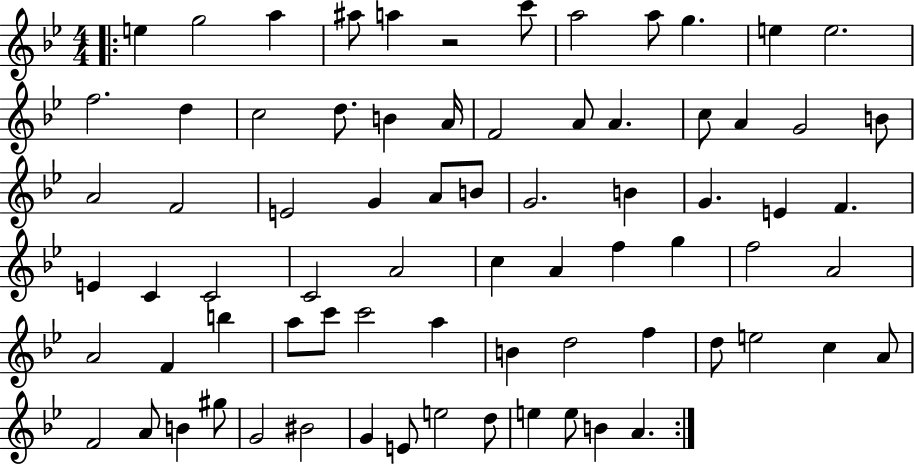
{
  \clef treble
  \numericTimeSignature
  \time 4/4
  \key bes \major
  \repeat volta 2 { \bar ".|:" e''4 g''2 a''4 | ais''8 a''4 r2 c'''8 | a''2 a''8 g''4. | e''4 e''2. | \break f''2. d''4 | c''2 d''8. b'4 a'16 | f'2 a'8 a'4. | c''8 a'4 g'2 b'8 | \break a'2 f'2 | e'2 g'4 a'8 b'8 | g'2. b'4 | g'4. e'4 f'4. | \break e'4 c'4 c'2 | c'2 a'2 | c''4 a'4 f''4 g''4 | f''2 a'2 | \break a'2 f'4 b''4 | a''8 c'''8 c'''2 a''4 | b'4 d''2 f''4 | d''8 e''2 c''4 a'8 | \break f'2 a'8 b'4 gis''8 | g'2 bis'2 | g'4 e'8 e''2 d''8 | e''4 e''8 b'4 a'4. | \break }
}